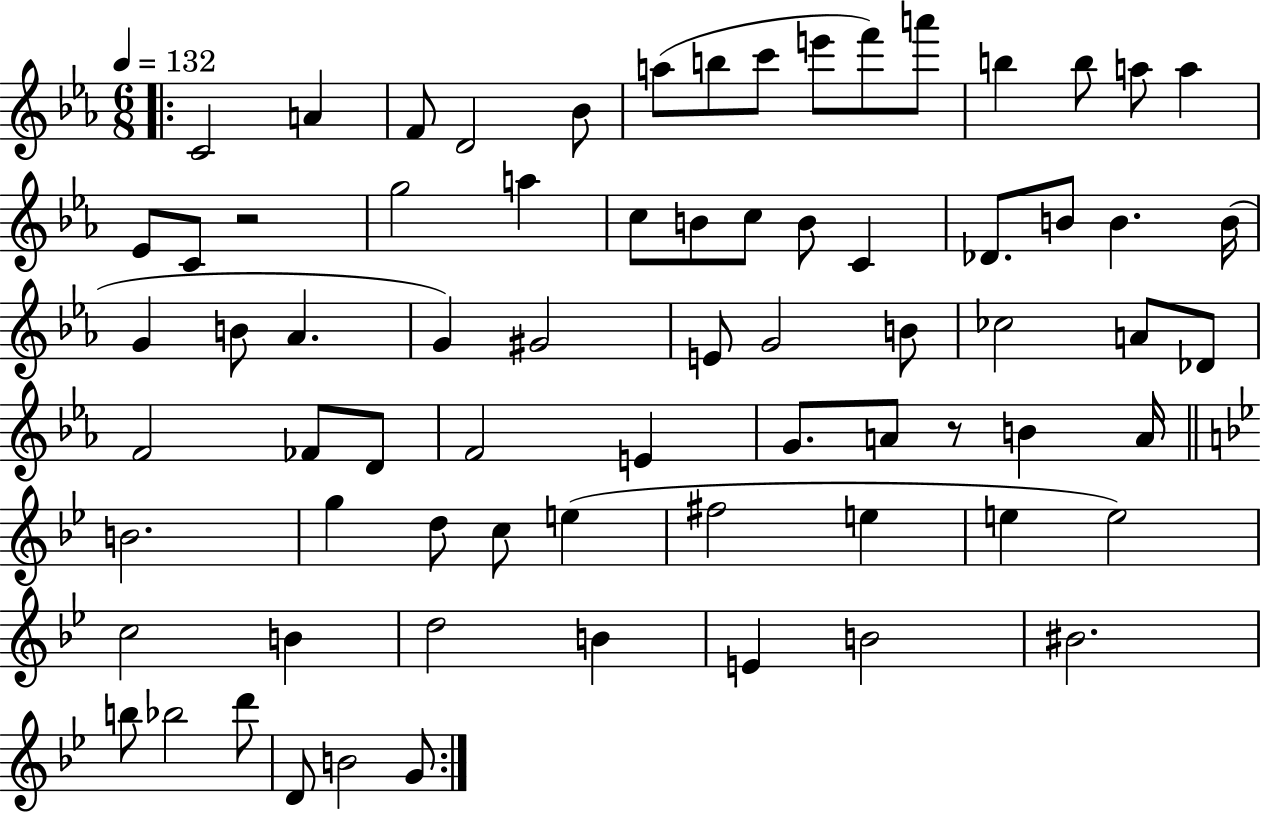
{
  \clef treble
  \numericTimeSignature
  \time 6/8
  \key ees \major
  \tempo 4 = 132
  \repeat volta 2 { \bar ".|:" c'2 a'4 | f'8 d'2 bes'8 | a''8( b''8 c'''8 e'''8 f'''8) a'''8 | b''4 b''8 a''8 a''4 | \break ees'8 c'8 r2 | g''2 a''4 | c''8 b'8 c''8 b'8 c'4 | des'8. b'8 b'4. b'16( | \break g'4 b'8 aes'4. | g'4) gis'2 | e'8 g'2 b'8 | ces''2 a'8 des'8 | \break f'2 fes'8 d'8 | f'2 e'4 | g'8. a'8 r8 b'4 a'16 | \bar "||" \break \key bes \major b'2. | g''4 d''8 c''8 e''4( | fis''2 e''4 | e''4 e''2) | \break c''2 b'4 | d''2 b'4 | e'4 b'2 | bis'2. | \break b''8 bes''2 d'''8 | d'8 b'2 g'8 | }
}